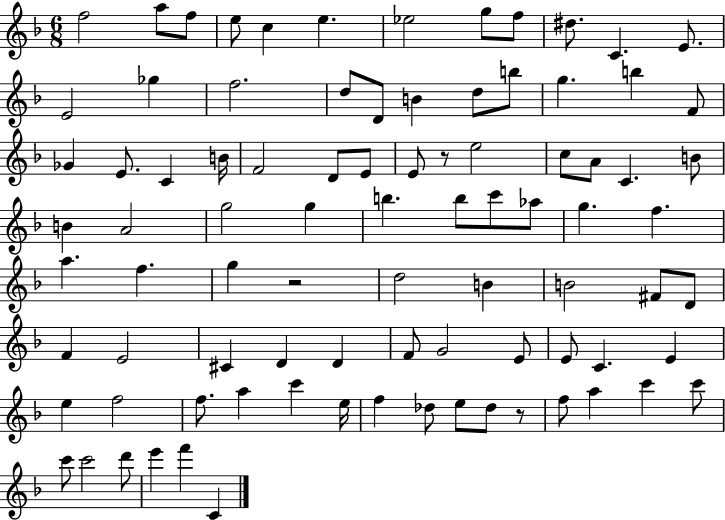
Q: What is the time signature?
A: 6/8